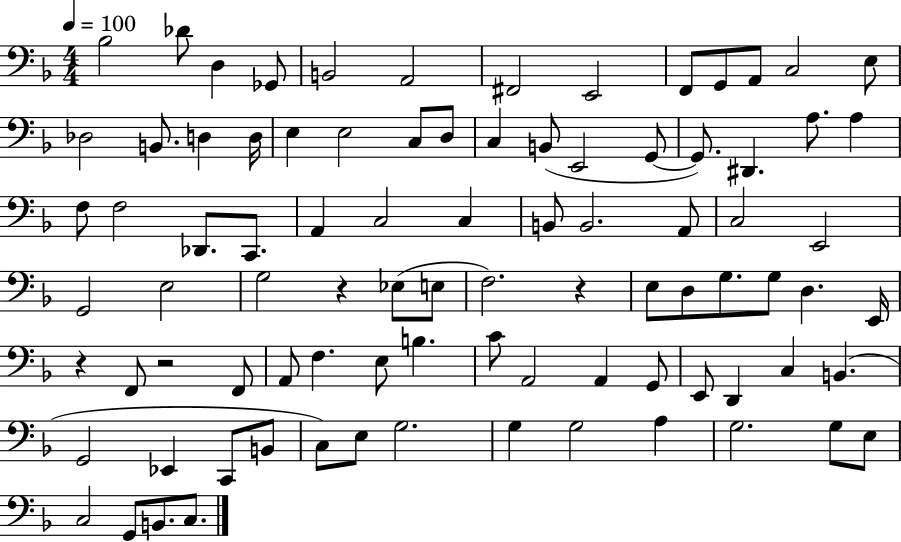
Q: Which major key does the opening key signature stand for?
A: F major